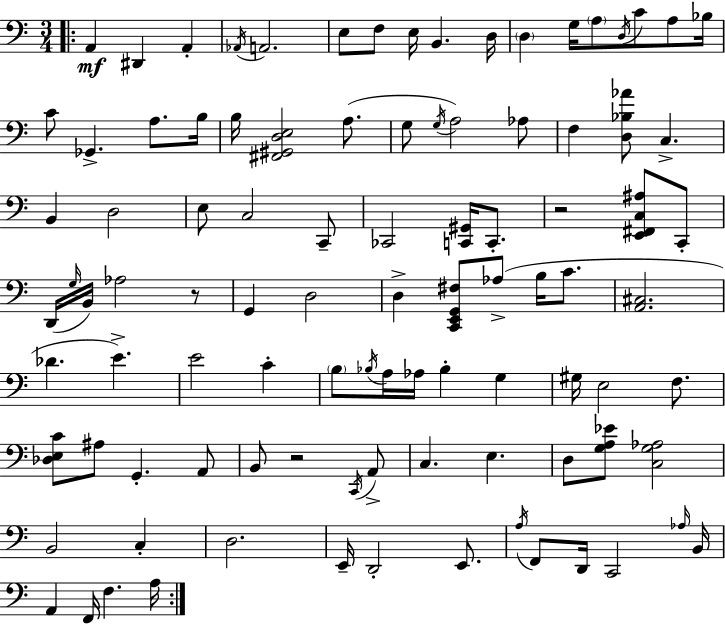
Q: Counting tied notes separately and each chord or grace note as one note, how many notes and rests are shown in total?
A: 97